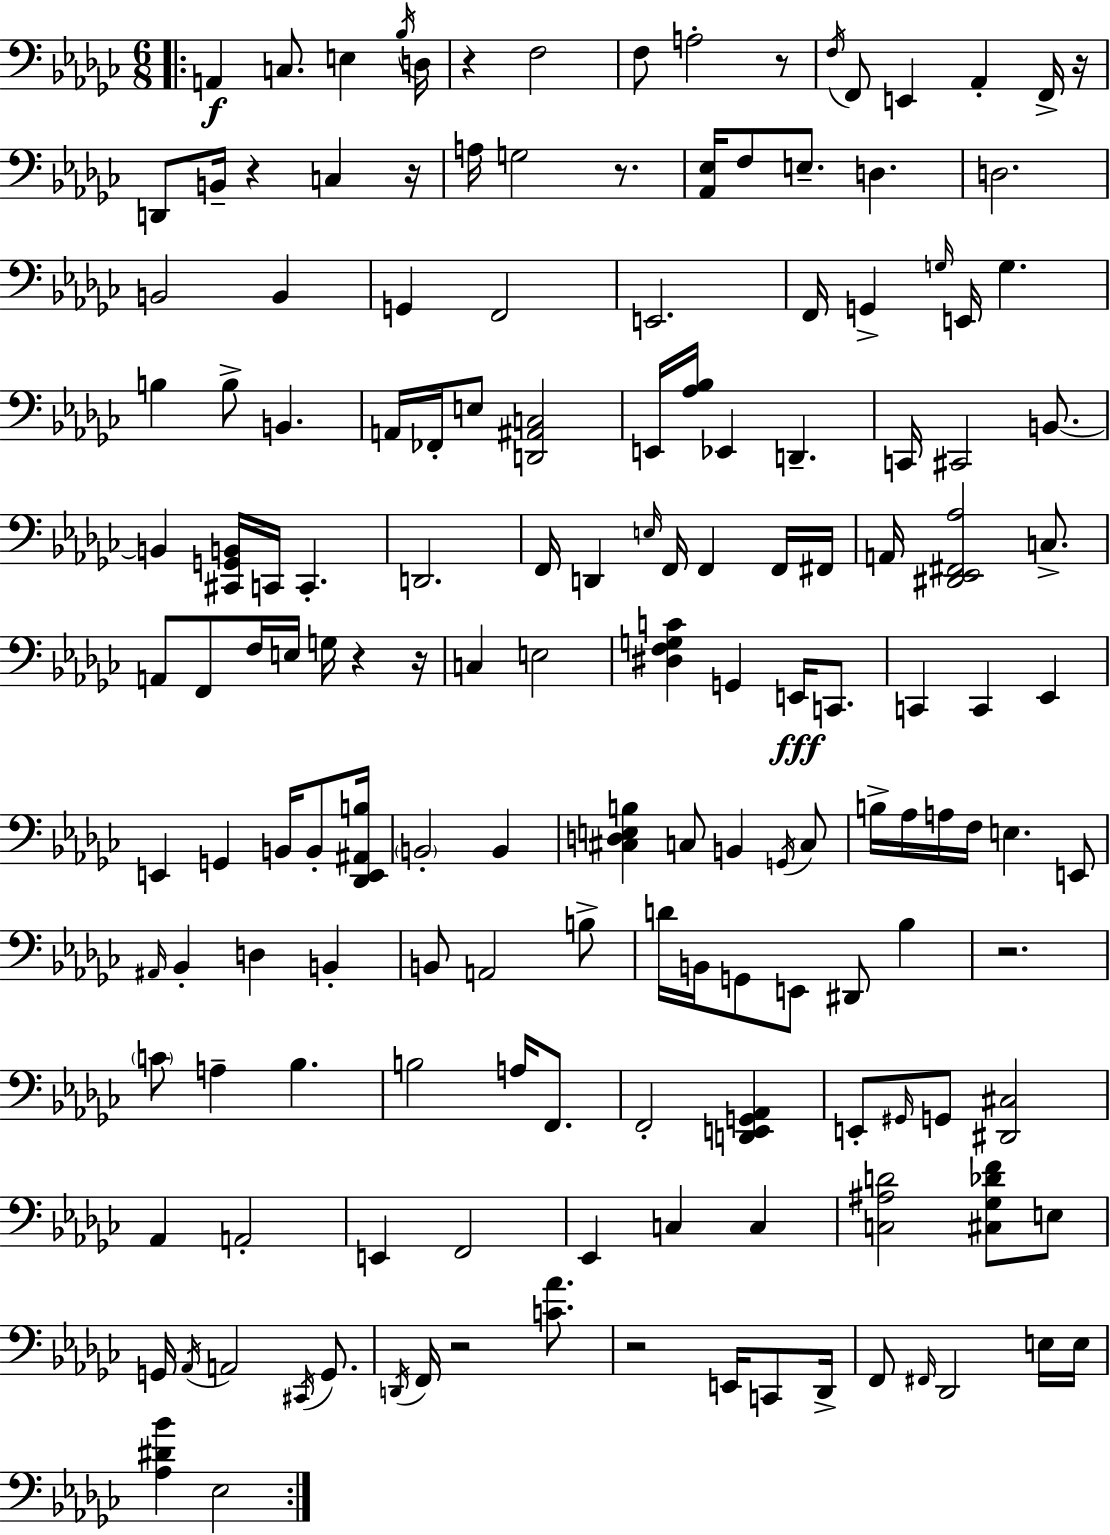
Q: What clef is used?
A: bass